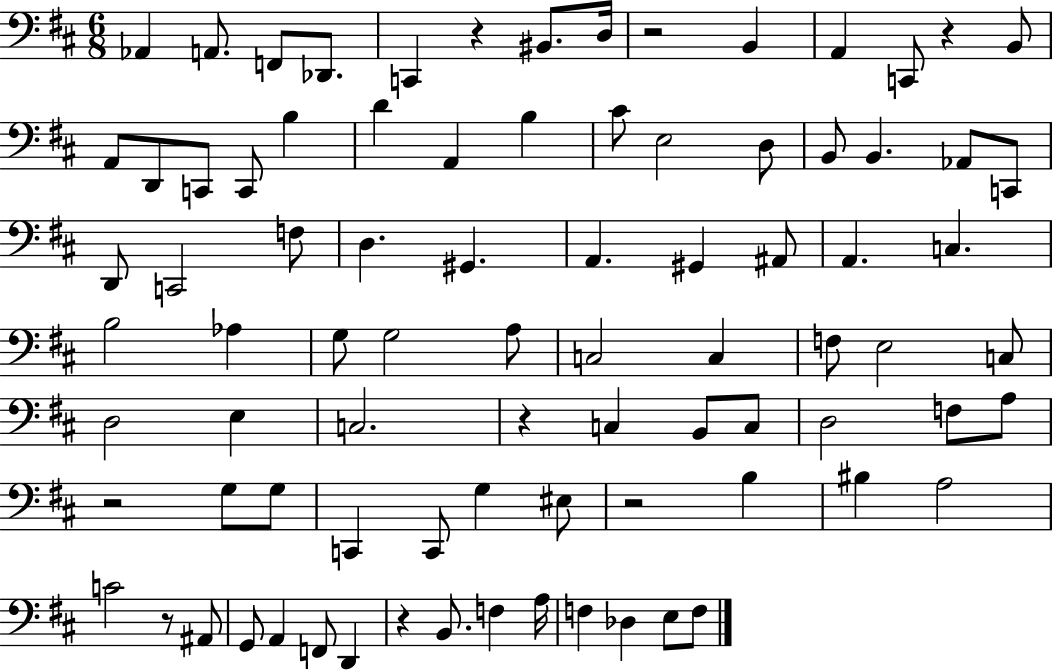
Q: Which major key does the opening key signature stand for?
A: D major